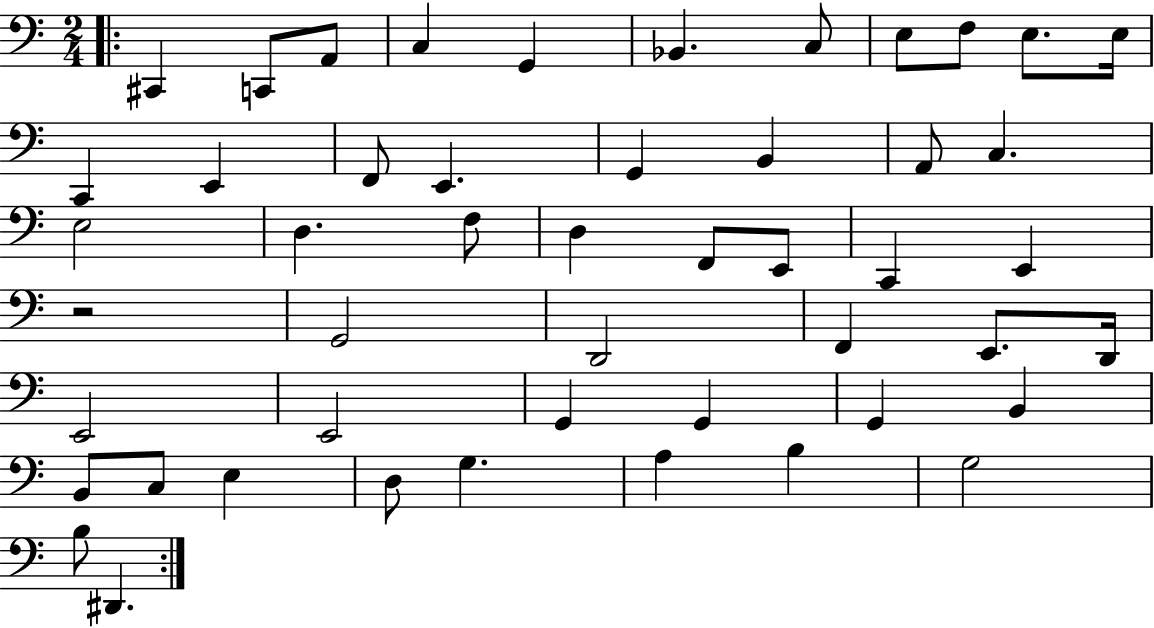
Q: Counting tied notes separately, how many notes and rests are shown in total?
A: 49